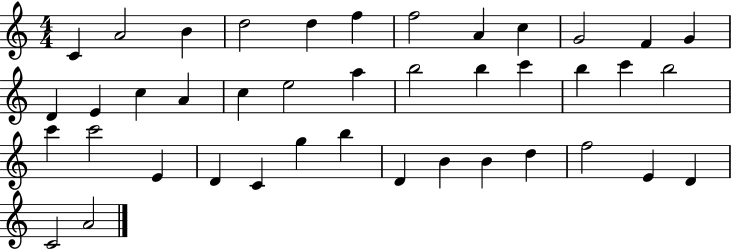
X:1
T:
M:4/4
L:1/8
K:C
C2 A4 B2 | d4 d2 f2 | f4 A2 c2 | G4 F2 G2 |
D2 E2 c2 A2 | c2 e4 a2 | b4 b2 c'2 | b2 c'2 b4 |
c'2 c'4 E2 | D2 C2 g2 b2 | D2 B2 B2 d2 | f4 E2 D2 |
C4 A4 |]